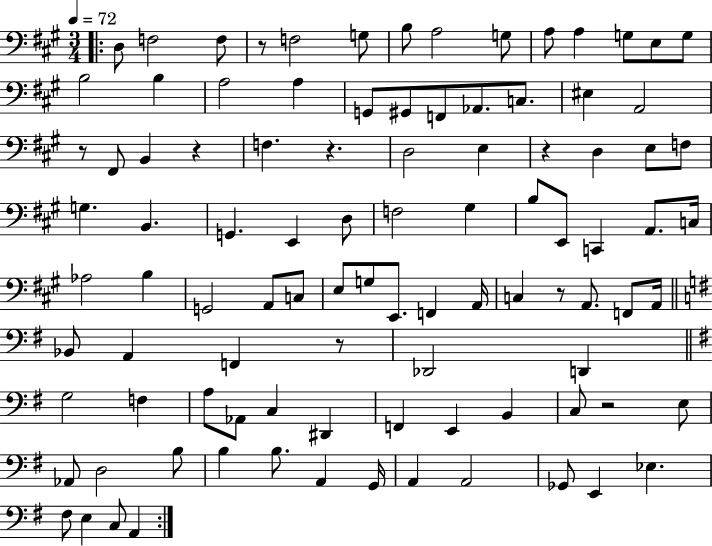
{
  \clef bass
  \numericTimeSignature
  \time 3/4
  \key a \major
  \tempo 4 = 72
  \repeat volta 2 { \bar ".|:" d8 f2 f8 | r8 f2 g8 | b8 a2 g8 | a8 a4 g8 e8 g8 | \break b2 b4 | a2 a4 | g,8 gis,8 f,8 aes,8. c8. | eis4 a,2 | \break r8 fis,8 b,4 r4 | f4. r4. | d2 e4 | r4 d4 e8 f8 | \break g4. b,4. | g,4. e,4 d8 | f2 gis4 | b8 e,8 c,4 a,8. c16 | \break aes2 b4 | g,2 a,8 c8 | e8 g8 e,8. f,4 a,16 | c4 r8 a,8. f,8 a,16 | \break \bar "||" \break \key g \major bes,8 a,4 f,4 r8 | des,2 d,4 | \bar "||" \break \key g \major g2 f4 | a8 aes,8 c4 dis,4 | f,4 e,4 b,4 | c8 r2 e8 | \break aes,8 d2 b8 | b4 b8. a,4 g,16 | a,4 a,2 | ges,8 e,4 ees4. | \break fis8 e4 c8 a,4 | }
}